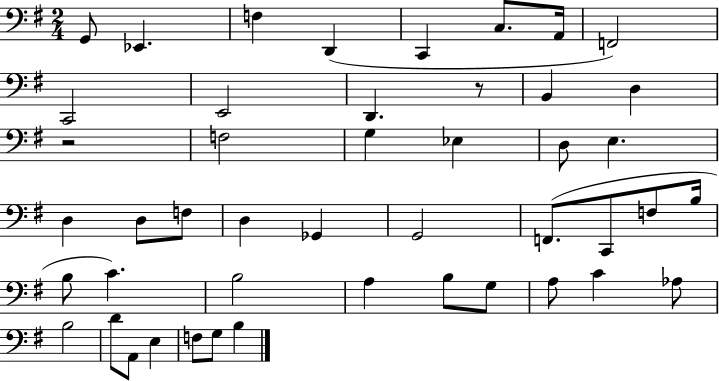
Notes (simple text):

G2/e Eb2/q. F3/q D2/q C2/q C3/e. A2/s F2/h C2/h E2/h D2/q. R/e B2/q D3/q R/h F3/h G3/q Eb3/q D3/e E3/q. D3/q D3/e F3/e D3/q Gb2/q G2/h F2/e. C2/e F3/e B3/s B3/e C4/q. B3/h A3/q B3/e G3/e A3/e C4/q Ab3/e B3/h D4/e A2/e E3/q F3/e G3/e B3/q